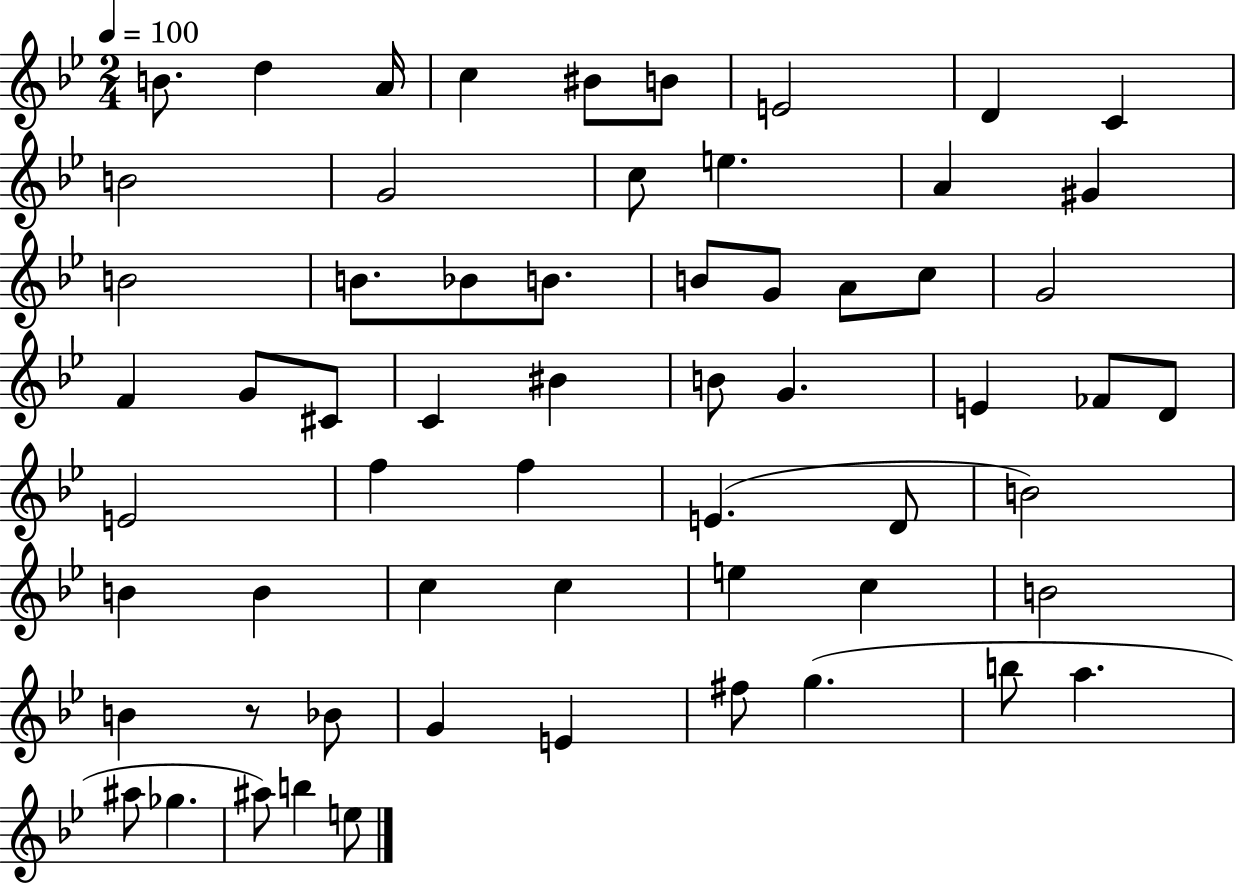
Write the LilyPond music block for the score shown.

{
  \clef treble
  \numericTimeSignature
  \time 2/4
  \key bes \major
  \tempo 4 = 100
  b'8. d''4 a'16 | c''4 bis'8 b'8 | e'2 | d'4 c'4 | \break b'2 | g'2 | c''8 e''4. | a'4 gis'4 | \break b'2 | b'8. bes'8 b'8. | b'8 g'8 a'8 c''8 | g'2 | \break f'4 g'8 cis'8 | c'4 bis'4 | b'8 g'4. | e'4 fes'8 d'8 | \break e'2 | f''4 f''4 | e'4.( d'8 | b'2) | \break b'4 b'4 | c''4 c''4 | e''4 c''4 | b'2 | \break b'4 r8 bes'8 | g'4 e'4 | fis''8 g''4.( | b''8 a''4. | \break ais''8 ges''4. | ais''8) b''4 e''8 | \bar "|."
}